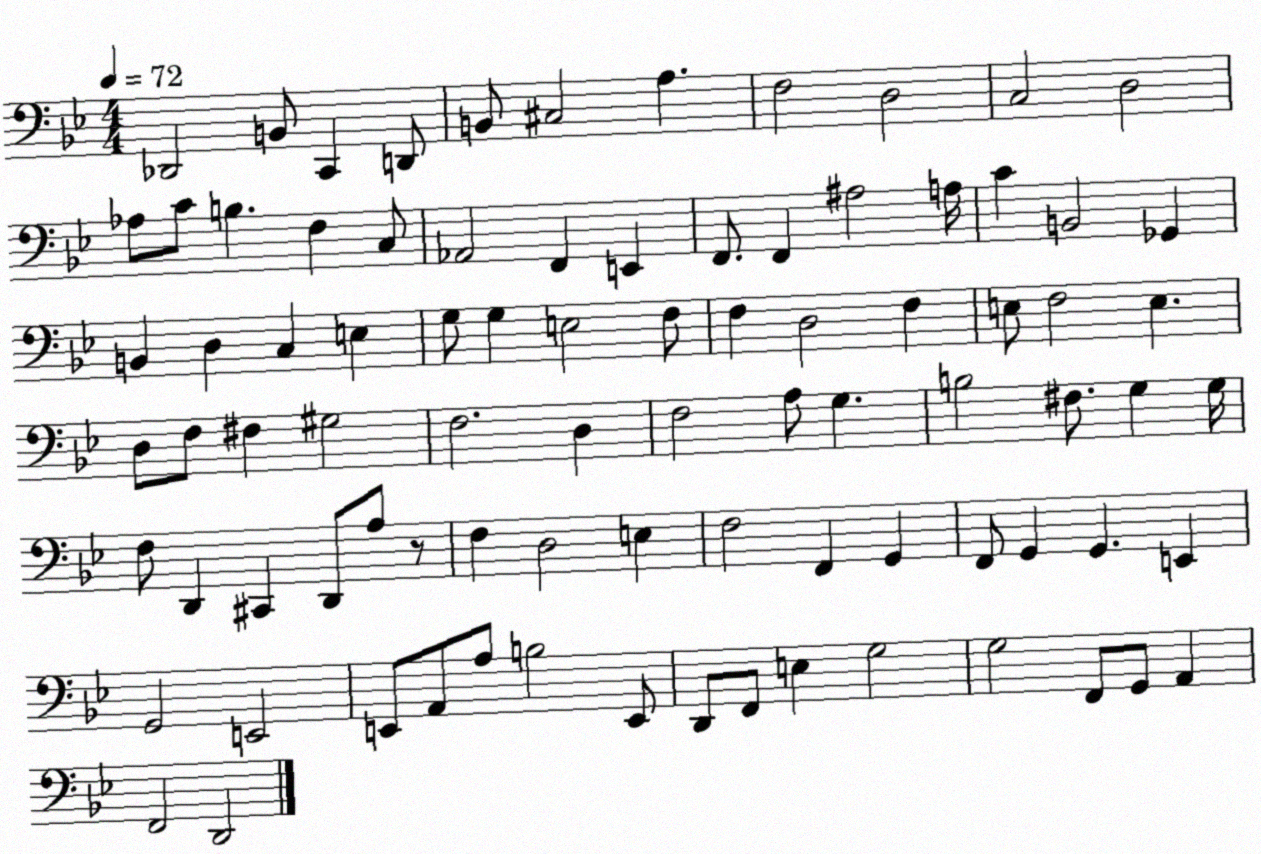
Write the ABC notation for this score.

X:1
T:
M:4/4
L:1/8
Q:1/4=72
K:Bb clef=bass
_D,,4 =B,, C,,2 =D,, | =B,, ^C,4 A,3 | F,4 D,4 | C,4 D,4 |
_A, C =B,3 F,2 C, | _A,,4 F,,2 =E,,2 | F,,3/2 F,,2 ^A,4 =A,/2 | C2 =B,,4 _G,,2 |
=B,,2 D,2 C,2 =E,2 | G, G,2 =E,4 F, | F,2 D,4 F,2 | =E, F,4 =E,3 |
D, F, ^F,2 ^G,4 | F,6 D,2 | F,4 A, G,3 | =B,4 ^F,3/2 G,2 G,/2 |
F, D,,2 ^C,,2 D,, A, z | F,2 D,4 =E,2 | F,4 F,,2 G,,2 | F,, G,,2 G,,3 =E,,2 |
G,,4 =E,,4 | =E,, A,, A, =B,4 =E,, | D,, F,, =E,2 G,4 | G,4 F,, G,, A,,2 |
F,,4 D,,4 |]